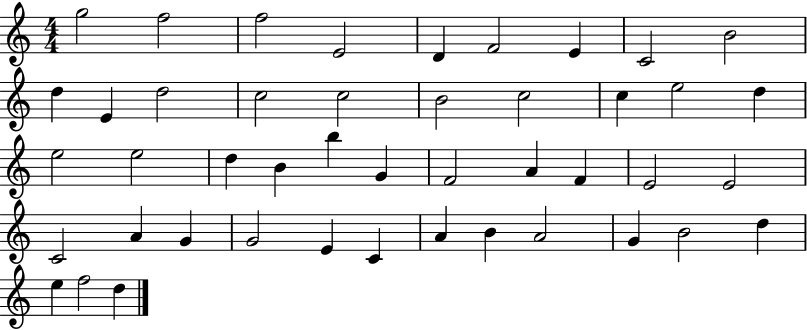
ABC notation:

X:1
T:
M:4/4
L:1/8
K:C
g4 f4 | f4 E4 | D2 F4 E2 | C4 B4 |
d2 E2 d4 | c4 c4 | B4 c4 | c2 e4 d2 |
e4 e4 | d2 B2 b2 G2 | F4 A2 F2 | E4 E4 |
C4 A2 G2 | G4 E2 C2 | A2 B2 A4 | G2 B4 d2 |
e2 f4 d2 |]